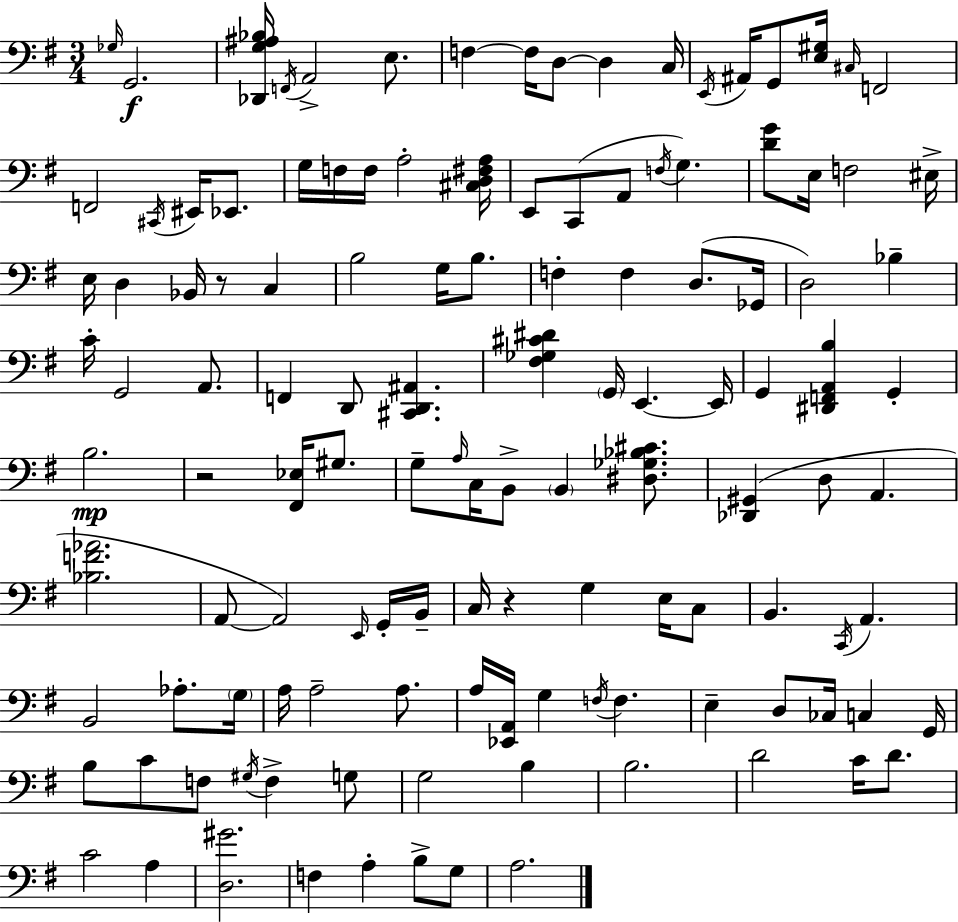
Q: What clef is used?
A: bass